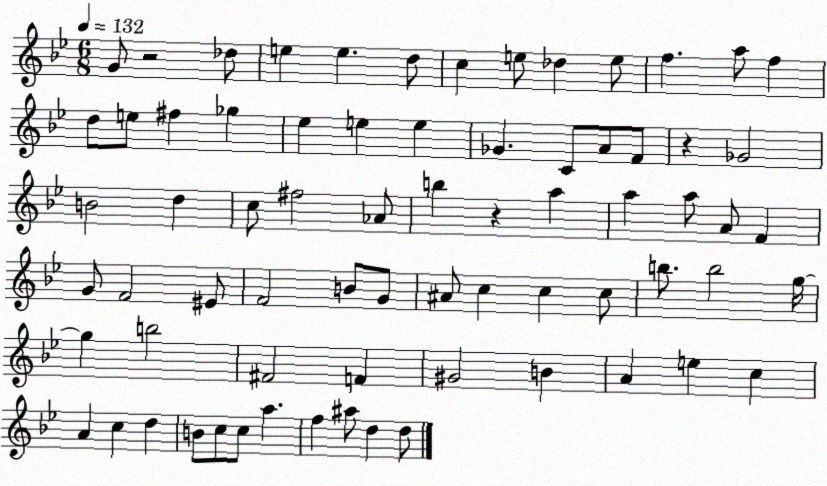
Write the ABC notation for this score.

X:1
T:
M:6/8
L:1/8
Q:1/4=132
K:Bb
G z4 _d | =e2 =e3 d | c2 =e _d2 =e | f3 a f2 |
d =e ^f2 _g2 | e2 =e2 =e2 | _G3 C A F | z2 _G4 |
=B4 d2 | c ^f4 _A | =b2 z2 a2 | a2 a A F2 |
G F4 ^E | F4 =B G | ^A c2 c2 c | =b3/2 =b4 g/2- |
g2 =b4 | ^F4 =F2 | ^G4 =B2 | A2 =e2 c2 |
A2 c2 d2 | =B c c a3 | f2 ^a d2 d |]